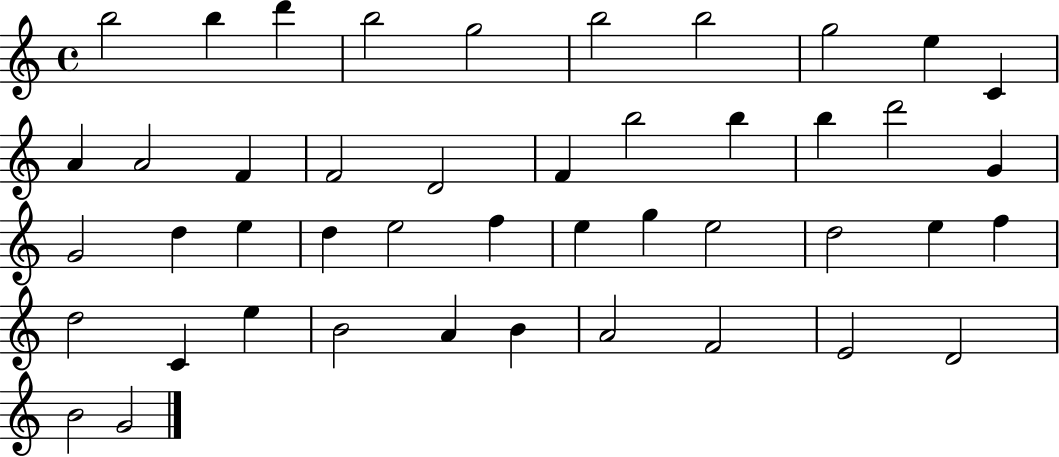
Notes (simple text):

B5/h B5/q D6/q B5/h G5/h B5/h B5/h G5/h E5/q C4/q A4/q A4/h F4/q F4/h D4/h F4/q B5/h B5/q B5/q D6/h G4/q G4/h D5/q E5/q D5/q E5/h F5/q E5/q G5/q E5/h D5/h E5/q F5/q D5/h C4/q E5/q B4/h A4/q B4/q A4/h F4/h E4/h D4/h B4/h G4/h